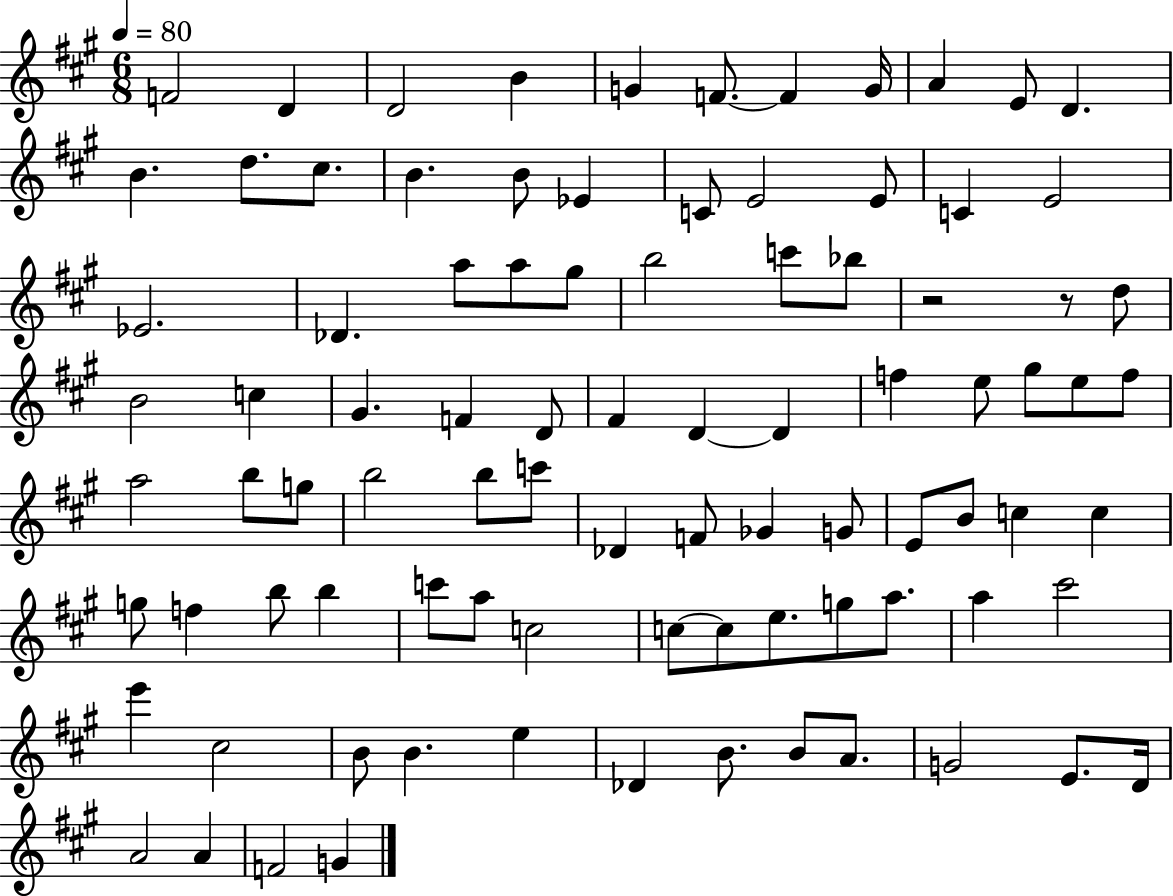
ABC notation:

X:1
T:
M:6/8
L:1/8
Q:1/4=80
K:A
=F4 D2 | D4 B2 | =G2 =F3/2- =F2 =G/2 | A2 E D3 |
B3 d3/2 c3/2 | B3 B _E2 | =C E4 E | =C2 E4 |
_E6 | _D3 a a g | b4 =c' _b | z4 z d |
B4 =c2 | G3 =F2 D | F2 D2- D2 | =f2 e g e =f |
a4 b =g | b4 b =c' | _D2 =F _G2 =G | E B =c2 =c2 |
=g =f2 b b2 | =c' a =c4 | =c- =c e3/2 =g a3/2 | a2 c'4 |
e'2 c4 | B B3 e2 | _D2 B3/2 B A3/2 | =G4 E3/2 D/2 |
A4 A2 | =F4 =G2 |]